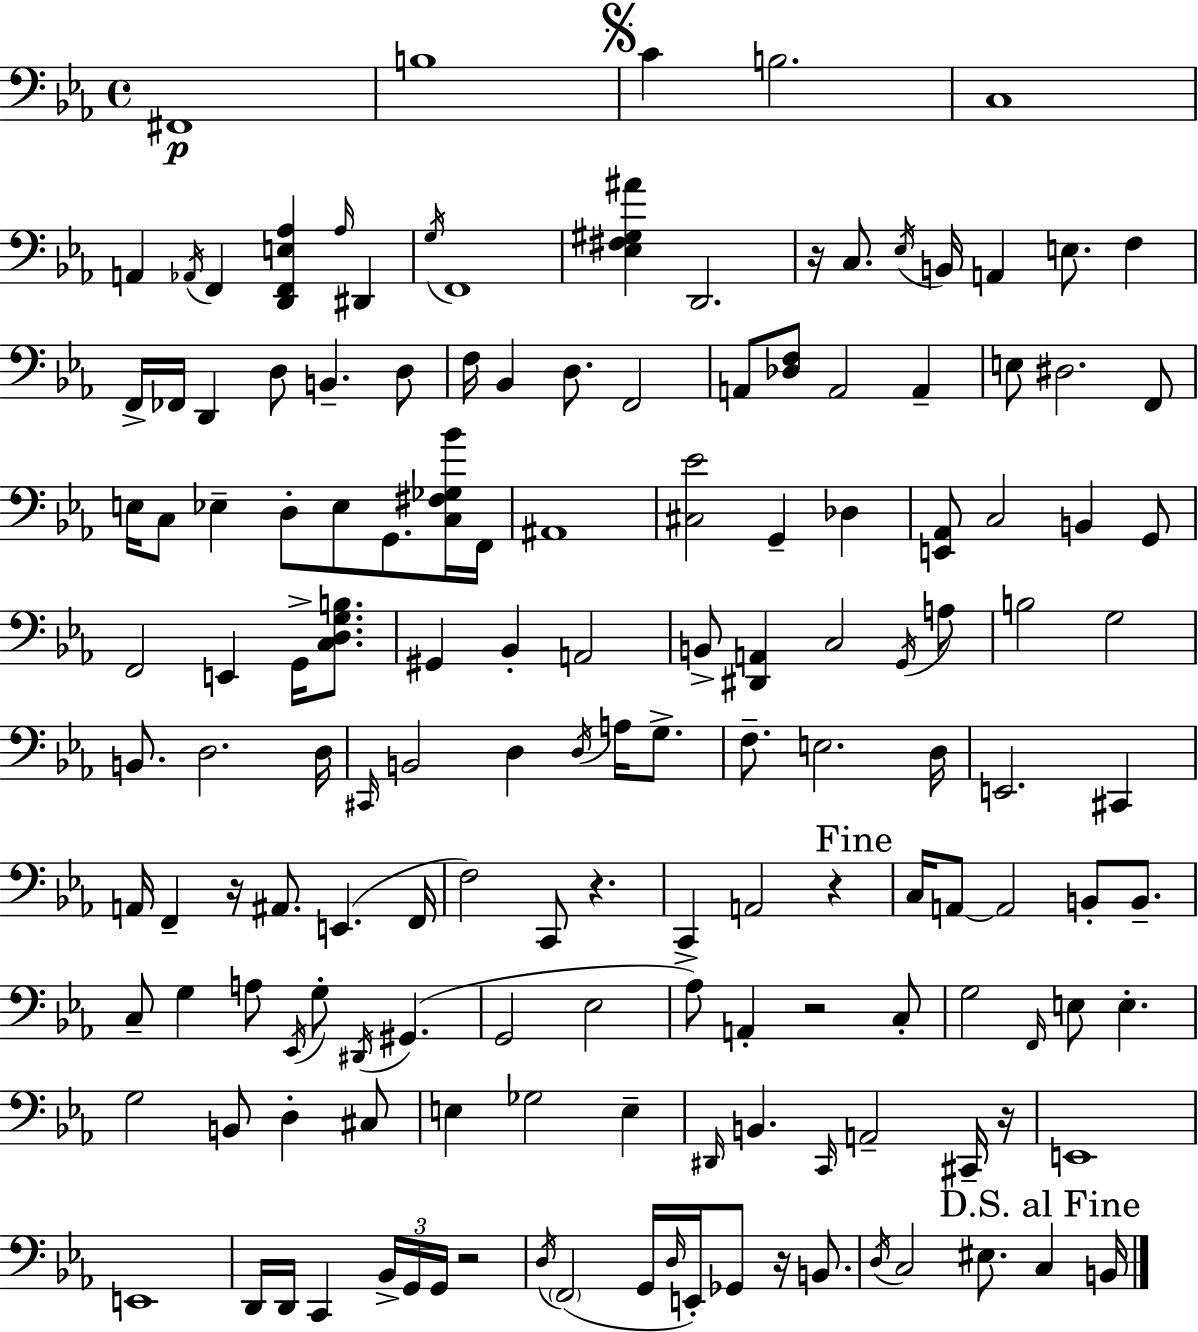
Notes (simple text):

F#2/w B3/w C4/q B3/h. C3/w A2/q {Ab2/s} F2/q [D2,F2,E3,Ab3]/q {Ab3/s} D#2/q {G3/s} F2/w [Eb3,F#3,G#3,A#4]/q D2/h. R/s C3/e. {Eb3/s} B2/s A2/q E3/e. F3/q F2/s Fb2/s D2/q D3/e B2/q. D3/e F3/s Bb2/q D3/e. F2/h A2/e [Db3,F3]/e A2/h A2/q E3/e D#3/h. F2/e E3/s C3/e Eb3/q D3/e Eb3/e G2/e. [C3,F#3,Gb3,Bb4]/s F2/s A#2/w [C#3,Eb4]/h G2/q Db3/q [E2,Ab2]/e C3/h B2/q G2/e F2/h E2/q G2/s [C3,D3,G3,B3]/e. G#2/q Bb2/q A2/h B2/e [D#2,A2]/q C3/h {G2/s} A3/e B3/h G3/h B2/e. D3/h. D3/s {C#2/s} B2/h D3/q {D3/s} A3/s G3/e. F3/e. E3/h. D3/s E2/h. C#2/q A2/s F2/q R/s A#2/e. E2/q. F2/s F3/h C2/e R/q. C2/q A2/h R/q C3/s A2/e A2/h B2/e B2/e. C3/e G3/q A3/e {Eb2/s} G3/e {D#2/s} G#2/q. G2/h Eb3/h Ab3/e A2/q R/h C3/e G3/h {F2/s} E3/e E3/q. G3/h B2/e D3/q C#3/e E3/q Gb3/h E3/q {D#2/s} B2/q. {C2/s} A2/h C#2/s R/s E2/w E2/w D2/s D2/s C2/q 3(Bb2/s G2/s G2/s) R/h {D3/s} F2/h G2/s {D3/s} E2/s Gb2/e R/s B2/e. {D3/s} C3/h E#3/e. C3/q B2/s